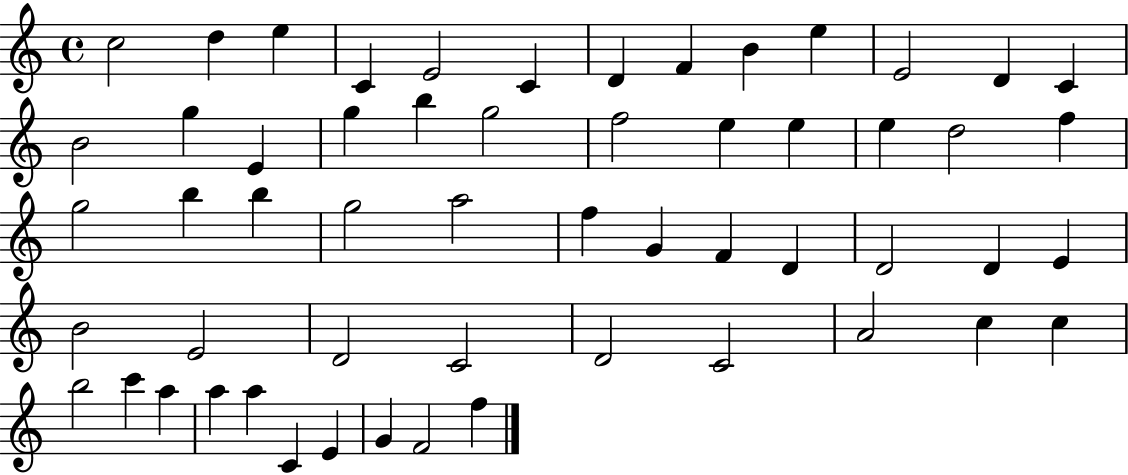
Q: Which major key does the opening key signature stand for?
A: C major